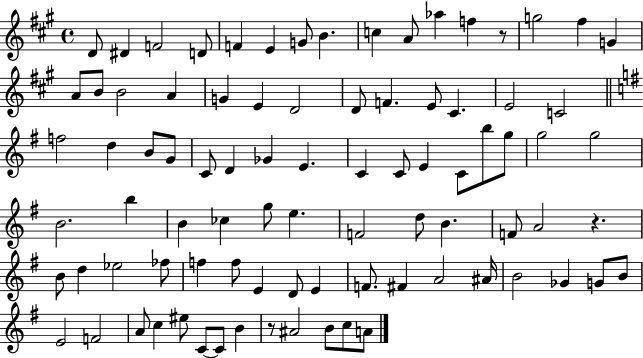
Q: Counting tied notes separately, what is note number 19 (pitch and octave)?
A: A4